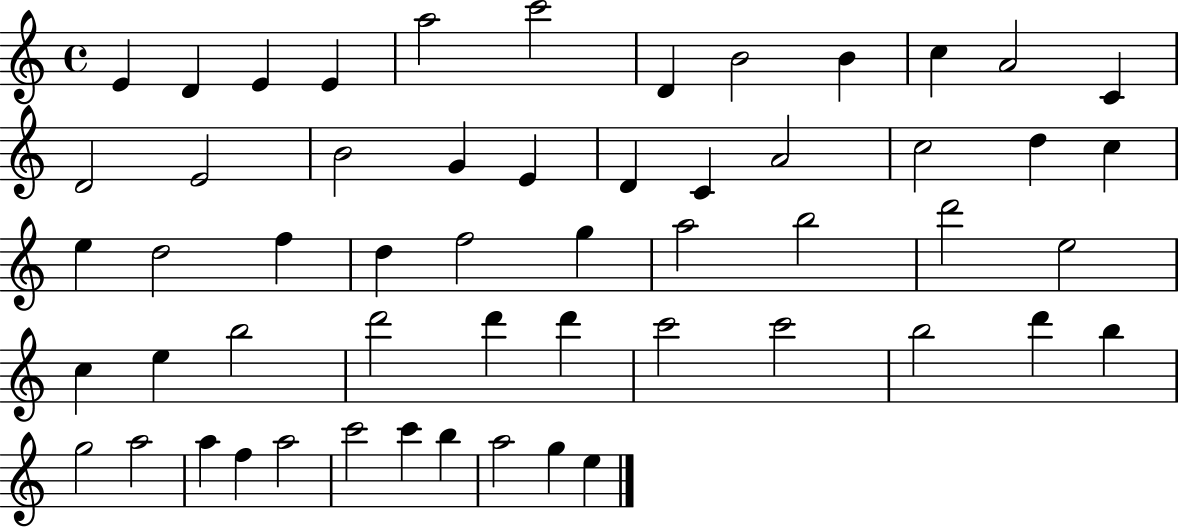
X:1
T:
M:C
L:1/8
K:C
E2 D2 E2 E2 | a4 c'4 | D2 B4 B2 | c2 A4 C2 |
D4 E4 | B4 G2 E2 | D2 C2 A4 | c4 d2 c2 |
e2 d4 f2 | d2 f4 g2 | a4 b4 | d'4 e4 |
c2 e2 b4 | d'4 d'2 d'2 | c'4 c'4 | b4 d'2 b2 |
g4 a4 | a2 f2 a4 | c'4 c'2 b2 | a4 g2 e2 |]